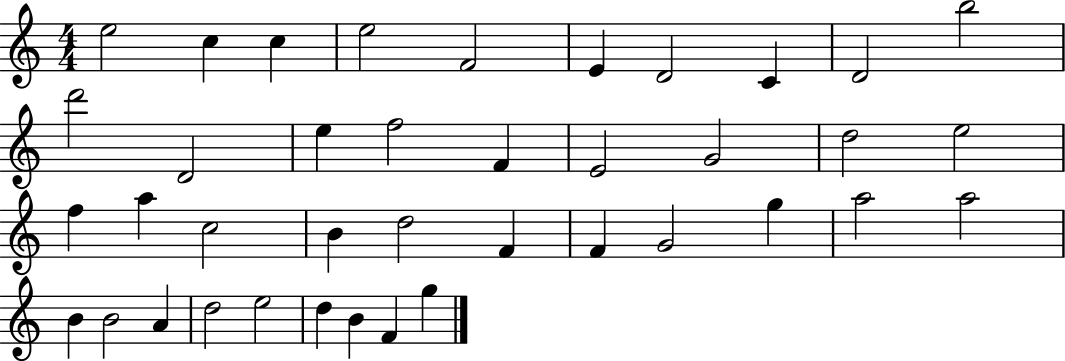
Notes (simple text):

E5/h C5/q C5/q E5/h F4/h E4/q D4/h C4/q D4/h B5/h D6/h D4/h E5/q F5/h F4/q E4/h G4/h D5/h E5/h F5/q A5/q C5/h B4/q D5/h F4/q F4/q G4/h G5/q A5/h A5/h B4/q B4/h A4/q D5/h E5/h D5/q B4/q F4/q G5/q